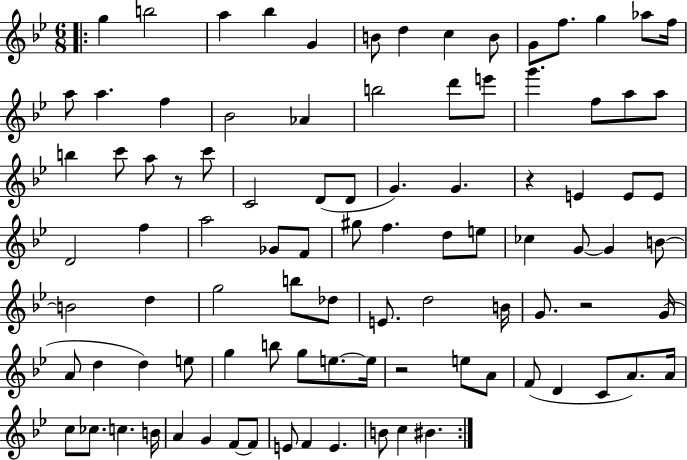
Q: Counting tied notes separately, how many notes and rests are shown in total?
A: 95